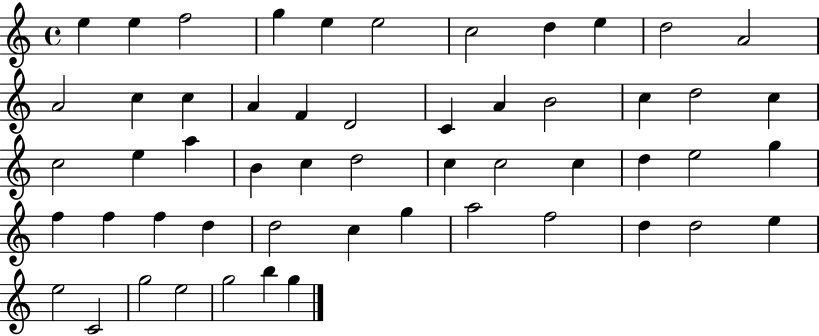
E5/q E5/q F5/h G5/q E5/q E5/h C5/h D5/q E5/q D5/h A4/h A4/h C5/q C5/q A4/q F4/q D4/h C4/q A4/q B4/h C5/q D5/h C5/q C5/h E5/q A5/q B4/q C5/q D5/h C5/q C5/h C5/q D5/q E5/h G5/q F5/q F5/q F5/q D5/q D5/h C5/q G5/q A5/h F5/h D5/q D5/h E5/q E5/h C4/h G5/h E5/h G5/h B5/q G5/q